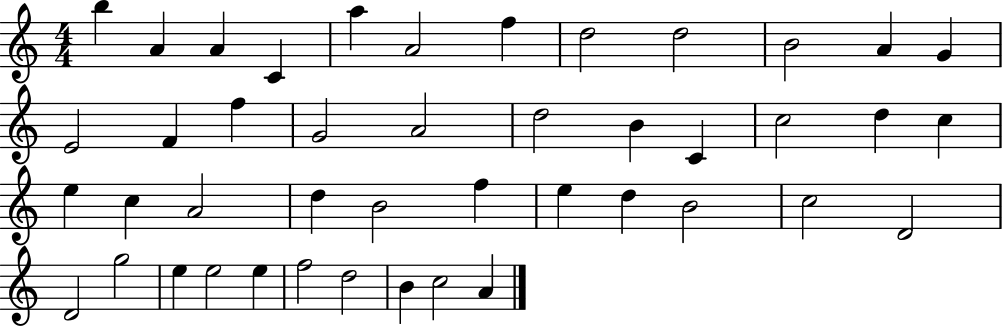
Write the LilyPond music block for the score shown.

{
  \clef treble
  \numericTimeSignature
  \time 4/4
  \key c \major
  b''4 a'4 a'4 c'4 | a''4 a'2 f''4 | d''2 d''2 | b'2 a'4 g'4 | \break e'2 f'4 f''4 | g'2 a'2 | d''2 b'4 c'4 | c''2 d''4 c''4 | \break e''4 c''4 a'2 | d''4 b'2 f''4 | e''4 d''4 b'2 | c''2 d'2 | \break d'2 g''2 | e''4 e''2 e''4 | f''2 d''2 | b'4 c''2 a'4 | \break \bar "|."
}